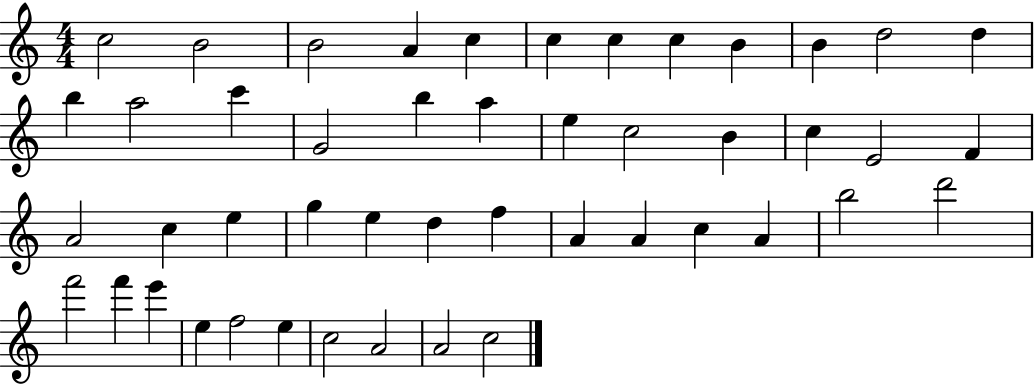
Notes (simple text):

C5/h B4/h B4/h A4/q C5/q C5/q C5/q C5/q B4/q B4/q D5/h D5/q B5/q A5/h C6/q G4/h B5/q A5/q E5/q C5/h B4/q C5/q E4/h F4/q A4/h C5/q E5/q G5/q E5/q D5/q F5/q A4/q A4/q C5/q A4/q B5/h D6/h F6/h F6/q E6/q E5/q F5/h E5/q C5/h A4/h A4/h C5/h